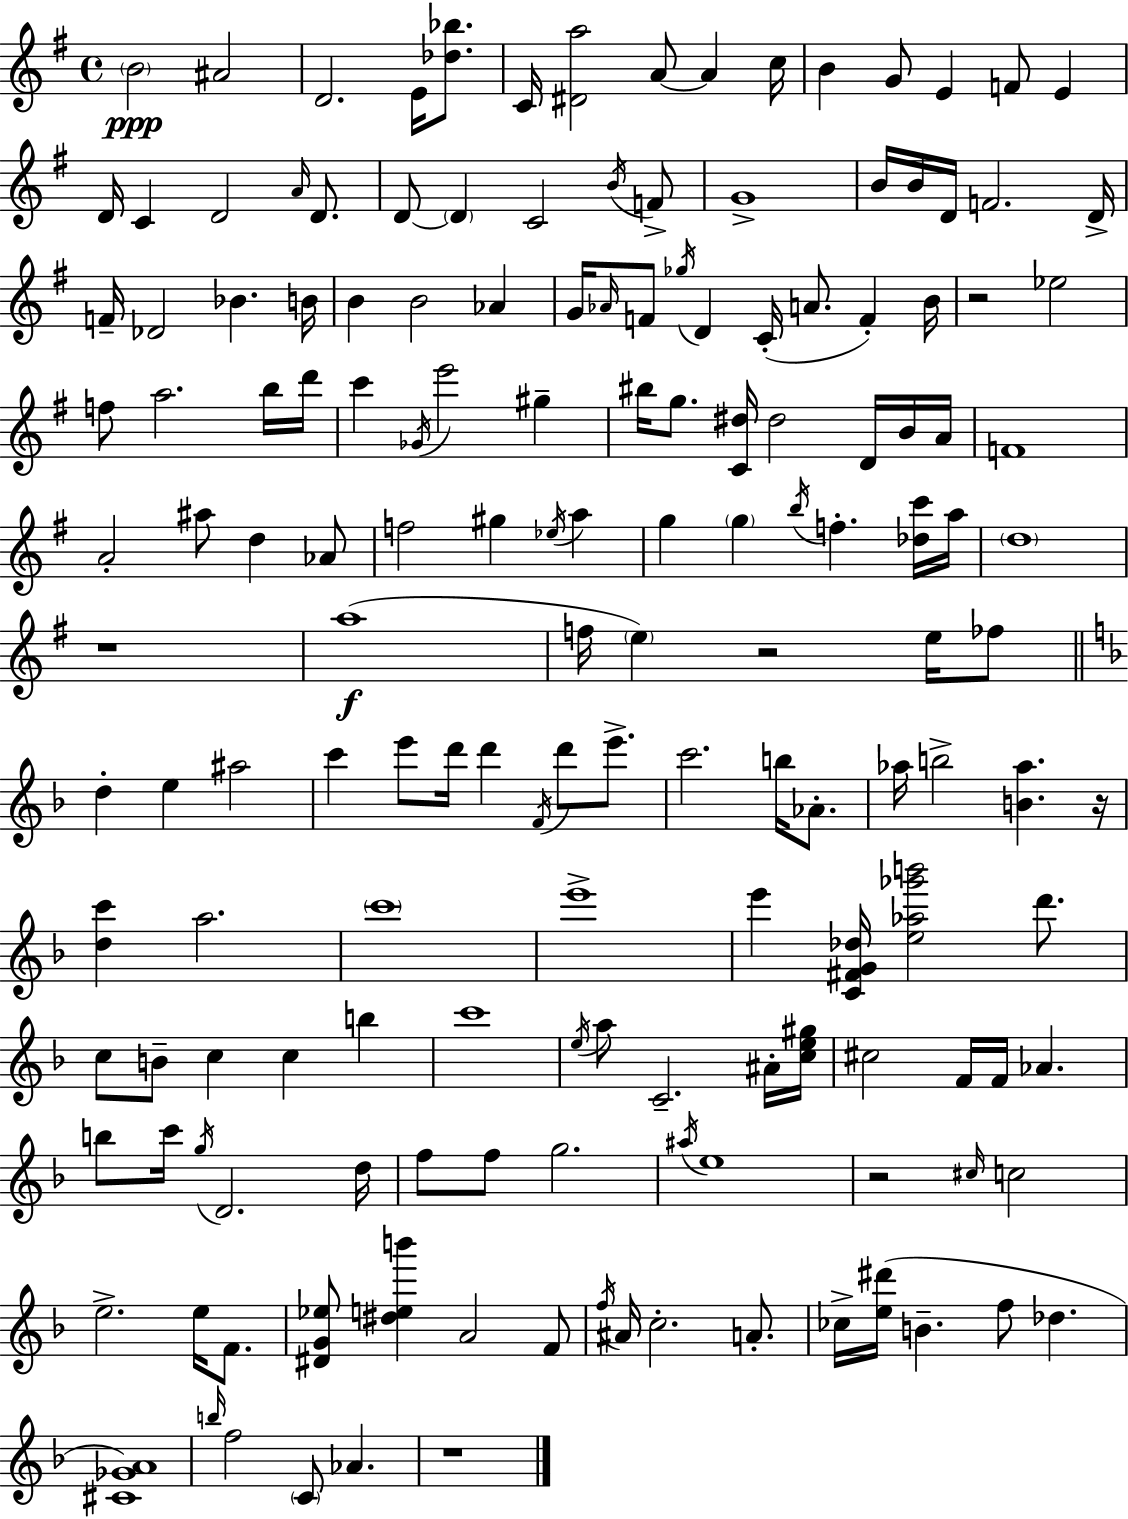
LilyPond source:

{
  \clef treble
  \time 4/4
  \defaultTimeSignature
  \key e \minor
  \parenthesize b'2\ppp ais'2 | d'2. e'16 <des'' bes''>8. | c'16 <dis' a''>2 a'8~ a'4 c''16 | b'4 g'8 e'4 f'8 e'4 | \break d'16 c'4 d'2 \grace { a'16 } d'8. | d'8~ \parenthesize d'4 c'2 \acciaccatura { b'16 } f'8-> | g'1-> | b'16 b'16 d'16 f'2. d'16-> | \break f'16-- des'2 bes'4. b'16 | b'4 b'2 aes'4 | g'16 \grace { aes'16 } f'8 \acciaccatura { ges''16 } d'4 c'16-.( a'8. f'4-.) b'16 | r2 ees''2 | \break f''8 a''2. b''16 d'''16 | c'''4 \acciaccatura { ges'16 } e'''2 gis''4-- | bis''16 g''8. <c' dis''>16 dis''2 d'16 b'16 a'16 | f'1 | \break a'2-. ais''8 d''4 aes'8 | f''2 gis''4 \acciaccatura { ees''16 } a''4 | g''4 \parenthesize g''4 \acciaccatura { b''16 } f''4.-. <des'' c'''>16 a''16 | \parenthesize d''1 | \break r1 | a''1(\f | f''16 \parenthesize e''4) r2 e''16 fes''8 | \bar "||" \break \key d \minor d''4-. e''4 ais''2 | c'''4 e'''8 d'''16 d'''4 \acciaccatura { f'16 } d'''8 e'''8.-> | c'''2. b''16 aes'8.-. | aes''16 b''2-> <b' aes''>4. r16 | \break <d'' c'''>4 a''2. | \parenthesize c'''1 | e'''1-> | e'''4 <c' fis' g' des''>16 <e'' aes'' ges''' b'''>2 d'''8. | \break c''8 b'8-- c''4 c''4 b''4 | c'''1 | \acciaccatura { e''16 } a''8 c'2.-- ais'16-. <c'' e'' gis''>16 | cis''2 f'16 f'16 aes'4. | \break b''8 c'''16 \acciaccatura { g''16 } d'2. d''16 | f''8 f''8 g''2. | \acciaccatura { ais''16 } e''1 | r2 \grace { cis''16 } c''2 | \break e''2.-> e''16 f'8. | <dis' g' ees''>8 <dis'' e'' b'''>4 a'2 f'8 | \acciaccatura { f''16 } ais'16 c''2.-. a'8.-. | ces''16-> <e'' dis'''>16( b'4.-- f''8 des''4. | \break <cis' ges' a'>1) | \grace { b''16 } f''2 \parenthesize c'8 aes'4. | r1 | \bar "|."
}